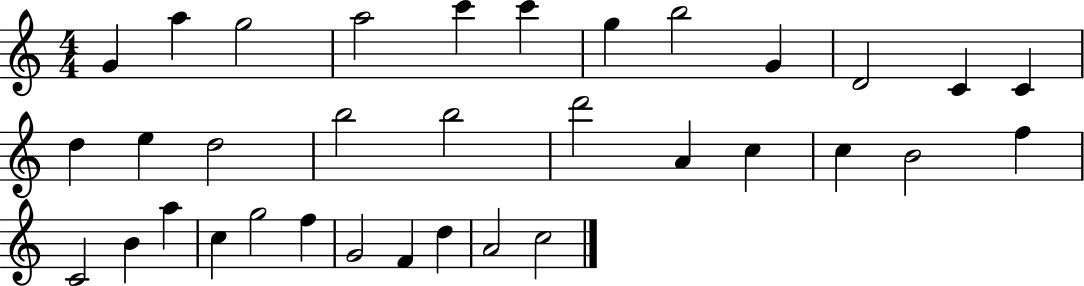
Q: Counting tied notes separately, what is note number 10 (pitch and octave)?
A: D4